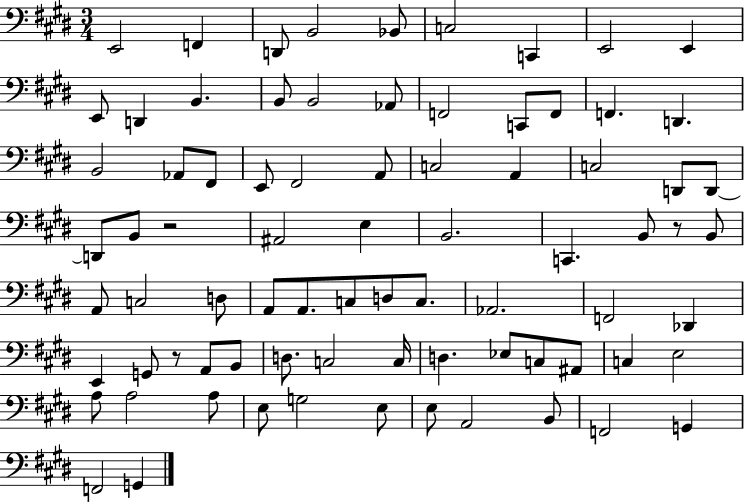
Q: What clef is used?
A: bass